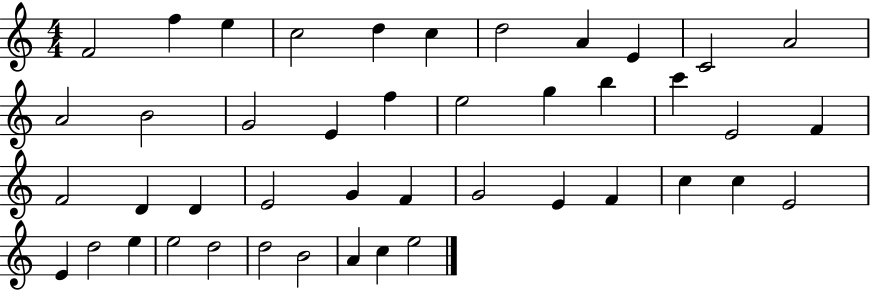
{
  \clef treble
  \numericTimeSignature
  \time 4/4
  \key c \major
  f'2 f''4 e''4 | c''2 d''4 c''4 | d''2 a'4 e'4 | c'2 a'2 | \break a'2 b'2 | g'2 e'4 f''4 | e''2 g''4 b''4 | c'''4 e'2 f'4 | \break f'2 d'4 d'4 | e'2 g'4 f'4 | g'2 e'4 f'4 | c''4 c''4 e'2 | \break e'4 d''2 e''4 | e''2 d''2 | d''2 b'2 | a'4 c''4 e''2 | \break \bar "|."
}